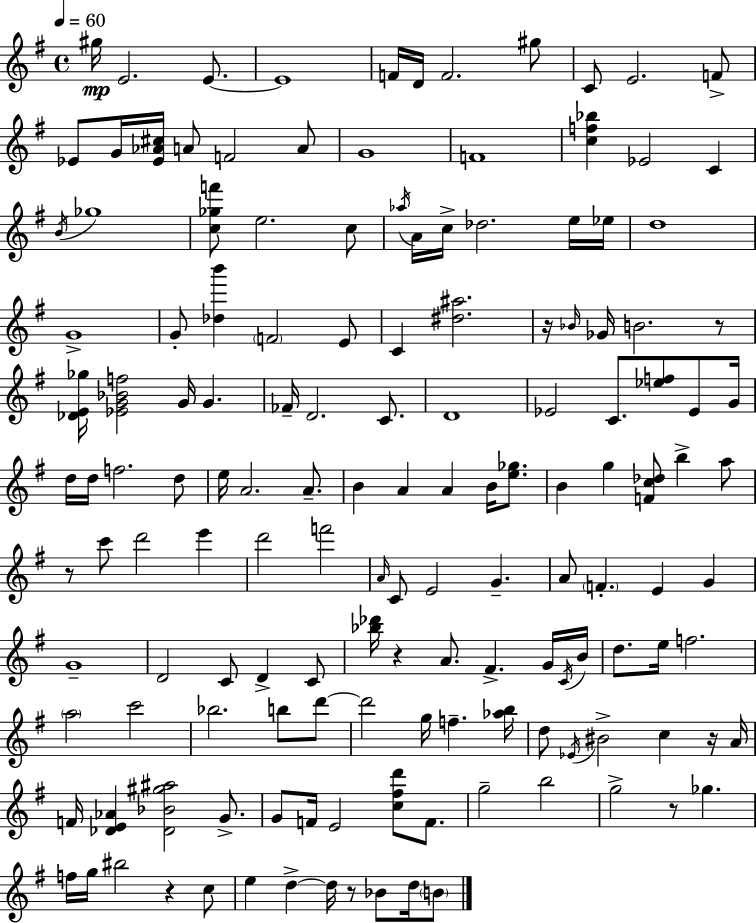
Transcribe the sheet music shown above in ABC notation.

X:1
T:
M:C
L:1/8
Q:1/4=60
K:Em
!mp!^g/2 E6 E3/2- | E8 | =F/2 D/2 =F6 ^g | C E6 !accent!=F |
_E G/2 [_E_A^c]/2 =A =F4 =A | G8 | =F8 | [c=f_b]2 _E4 C2 |
{/B/2} _g8 | [c_g=f'] e6 c | {/_a/2} =A/2 !accent!c/2 _d6 e/2 _e/2 | d8 |
!accent!G8 | .G [_db']2 =F4 E | C2 [^d^a]6 | z/2 {_B/2} _G/2 =B6 z |
[_DE_g]/2 [_E=G_B=f]4 =G/2 =G3 | !tenuto!_F/2 D6 C3/2 | D8 | _E4 C3/2 [_e=f] _E G/2 |
d/2 d/2 =f6 d | e/2 A6 !tenuto!A3/2 | B2 A2 A2 B/2 [e_g]3/2 | B2 g2 [=Fc_d] !accent!b2 a |
z c' d'4 e'2 | d'4 =f'4 | {A/2} C E4 !tenuto!G3 | A .=F3 E2 G2 |
!tenuto!G8 | D4 C !accent!D2 C | [_b_d']/2 z2 A3/2 !accent!F3 G/2 {/C/2} =B/2 | d3/2 e/2 =f6 |
a4 c'4 | _b6 =b d'- | d'4 g/2 !tenuto!=f3 [_ab]/2 | d {/_E/2} !accent!^B4 c2 z/2 A/2 |
=F/2 [_DE_A]2 [_D_B^g^a]4 !accent!=G3/2 | G =F/2 E4 [c^fd'] =F3/2 | !tenuto!g4 b4 | !accent!g4 z _g3 |
=f/2 g/2 ^b4 z2 c | e2 !accent!d2- d/2 z _B d/2 =B |]